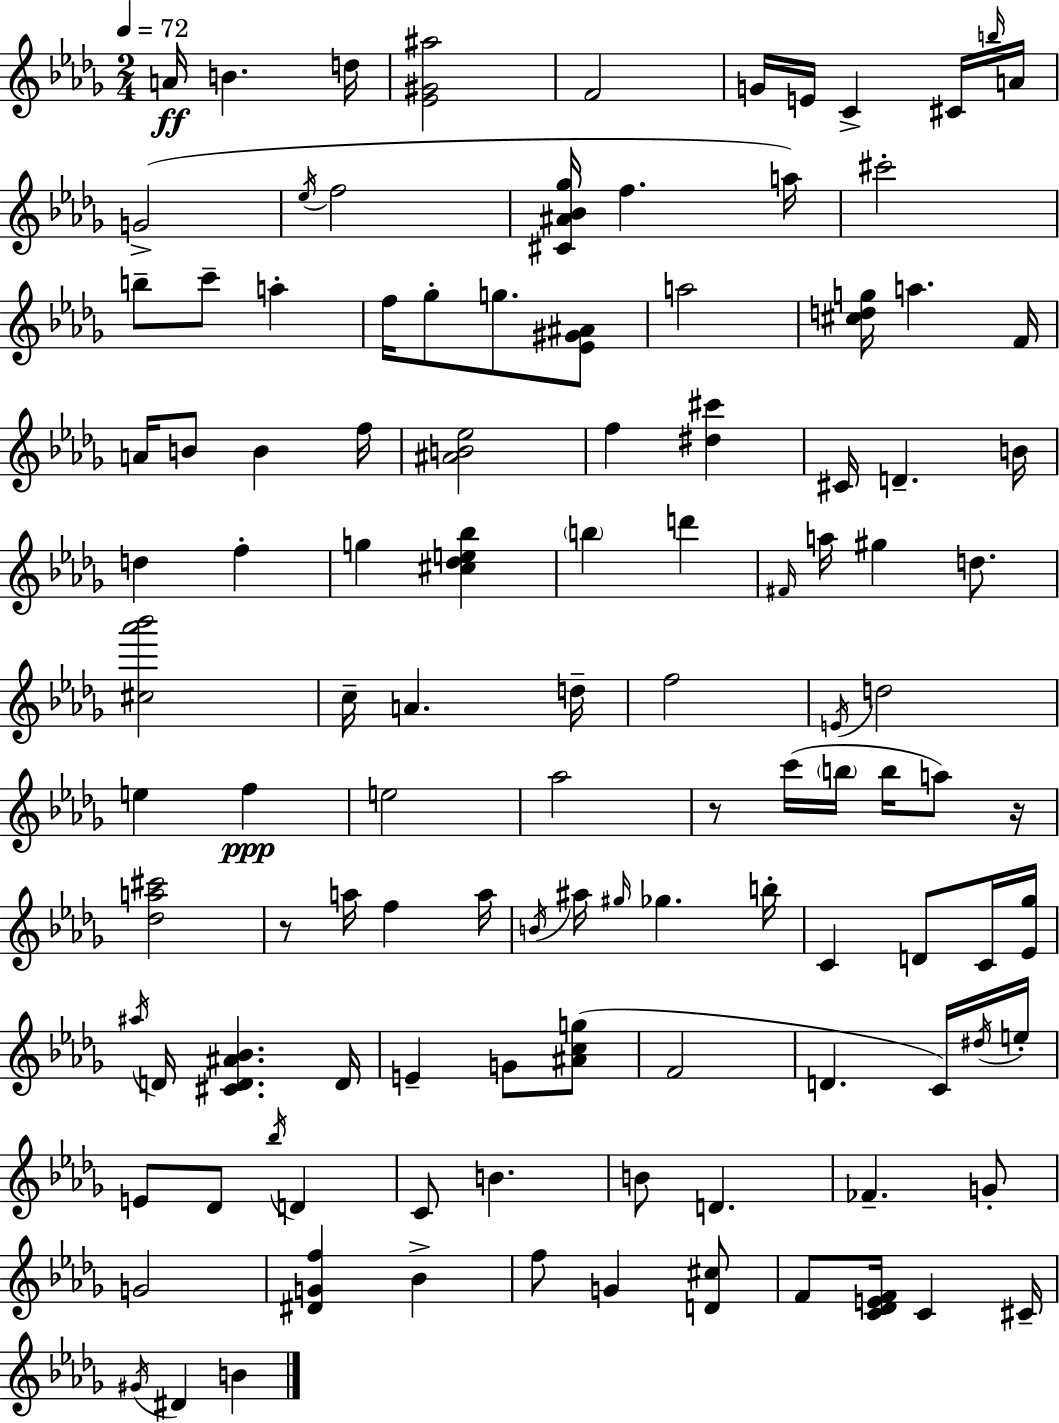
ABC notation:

X:1
T:
M:2/4
L:1/8
Q:1/4=72
K:Bbm
!ff!=A/2 =B3 =d/2 | [E^G^a]4 | F4 | =G/2 =E/2 !accent!C2 ^C/2 {=b/2} =A/2 |
(!accent!=G4 | {/e/2} f4 | [^C^ABg]/2 f3 =a/2) | .^c'4 |
!tenuto!=b !tenuto!c' .=a2 | f/2 .g =g3/2 [E^G^A] | =a4 | [^c=d=g]/2 =a3 F/2 |
=A/2 =B =B2 f/2 | [^A=Be]4 | f2 [^d^c']2 | ^C/2 !tenuto!=D3 =B/2 |
=d2 .f2 | =g2 [^cd=eb]2 | =b2 =d'2 | {^F/2} =a/2 ^g2 =d3/2 |
[^ca'b']4 | !tenuto!c/2 =A3 !tenuto!=d/2 | f4 | {/=E/2} =d4 |
=e2 !ppp!f2 | =e4 | a4 | z (c'/2 =b/2 =b/2 =a) z/2 |
[d=a^c']4 | z =a/2 f2 =a/2 | {/=B/2} ^a/2 {^g/2} _g3 .=b/2 | C2 =D C/2 [Eg]/2 |
{/^a/2} =D/2 [^C=D^AB]3 =D/2 | !tenuto!=E2 =G ([^Ac=g] | F4 | =D3 C/2) {/^d/2} .=e/2 |
=E D {/b/2} =D2 | C =B3 | =B =D3 | !tenuto!_F3 .=G |
=G4 | [^D=Gf]2 !accent!B2 | f =G2 [=D^c] | F [CD=EF]/2 C2 !tenuto!^C/2 |
{/^G/2} ^D2 =B2 |]